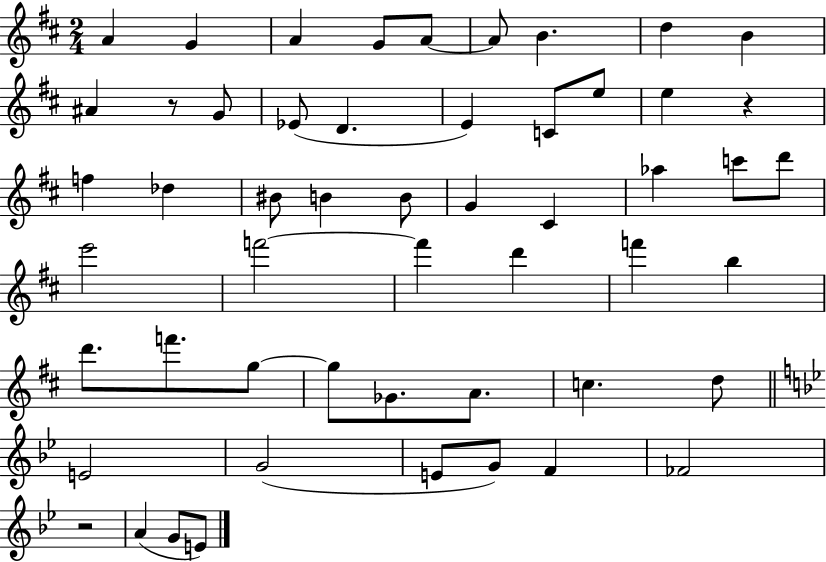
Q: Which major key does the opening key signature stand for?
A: D major